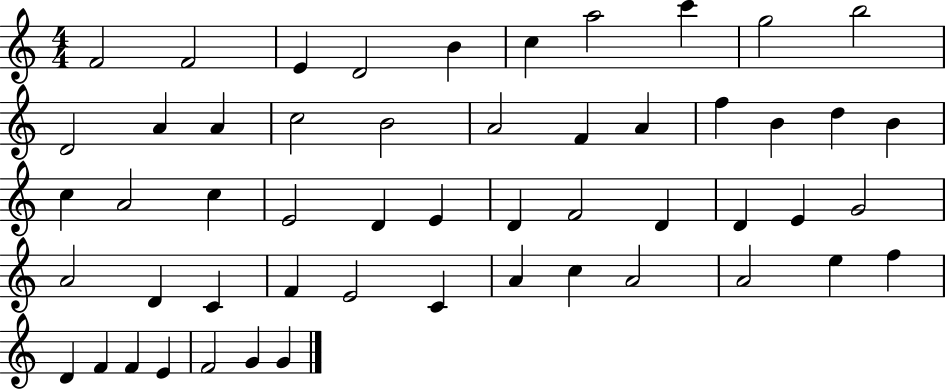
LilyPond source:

{
  \clef treble
  \numericTimeSignature
  \time 4/4
  \key c \major
  f'2 f'2 | e'4 d'2 b'4 | c''4 a''2 c'''4 | g''2 b''2 | \break d'2 a'4 a'4 | c''2 b'2 | a'2 f'4 a'4 | f''4 b'4 d''4 b'4 | \break c''4 a'2 c''4 | e'2 d'4 e'4 | d'4 f'2 d'4 | d'4 e'4 g'2 | \break a'2 d'4 c'4 | f'4 e'2 c'4 | a'4 c''4 a'2 | a'2 e''4 f''4 | \break d'4 f'4 f'4 e'4 | f'2 g'4 g'4 | \bar "|."
}